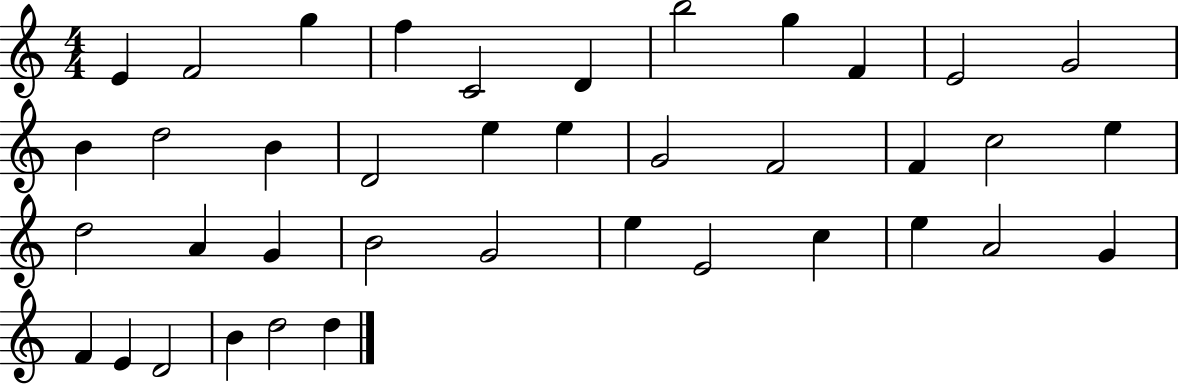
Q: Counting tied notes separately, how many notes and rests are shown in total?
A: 39